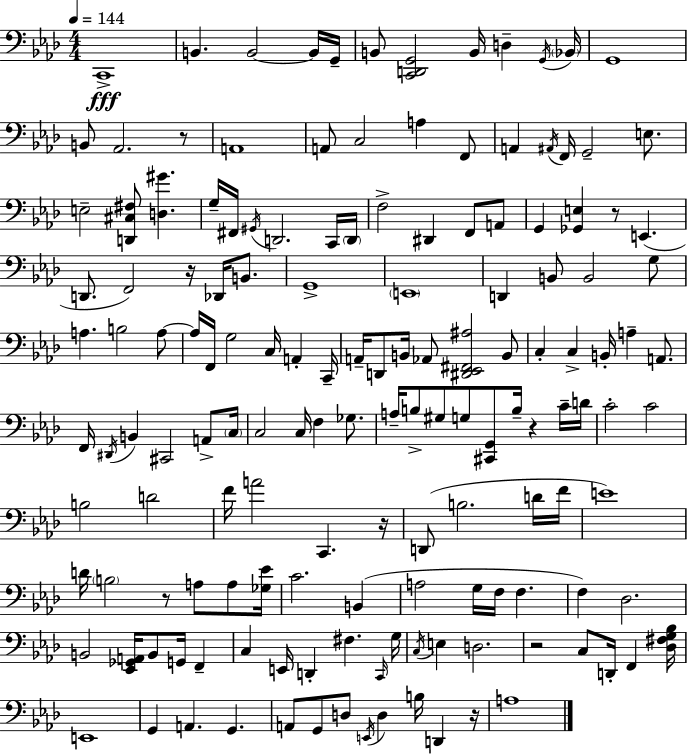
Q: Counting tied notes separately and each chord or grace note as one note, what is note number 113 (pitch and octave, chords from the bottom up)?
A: Db3